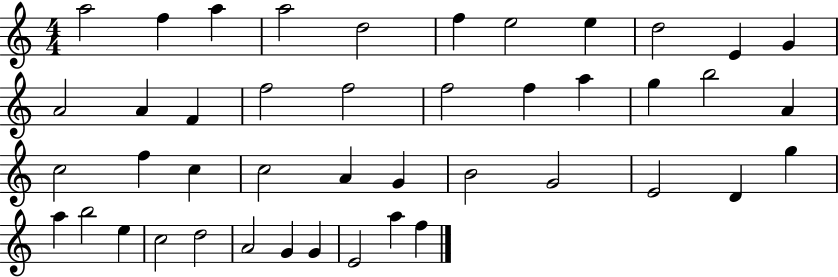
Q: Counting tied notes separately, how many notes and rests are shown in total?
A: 44